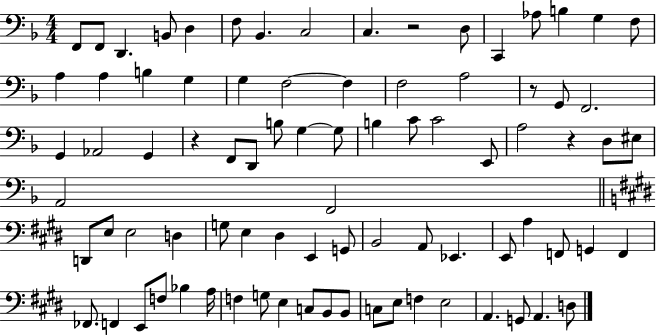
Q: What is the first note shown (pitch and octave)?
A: F2